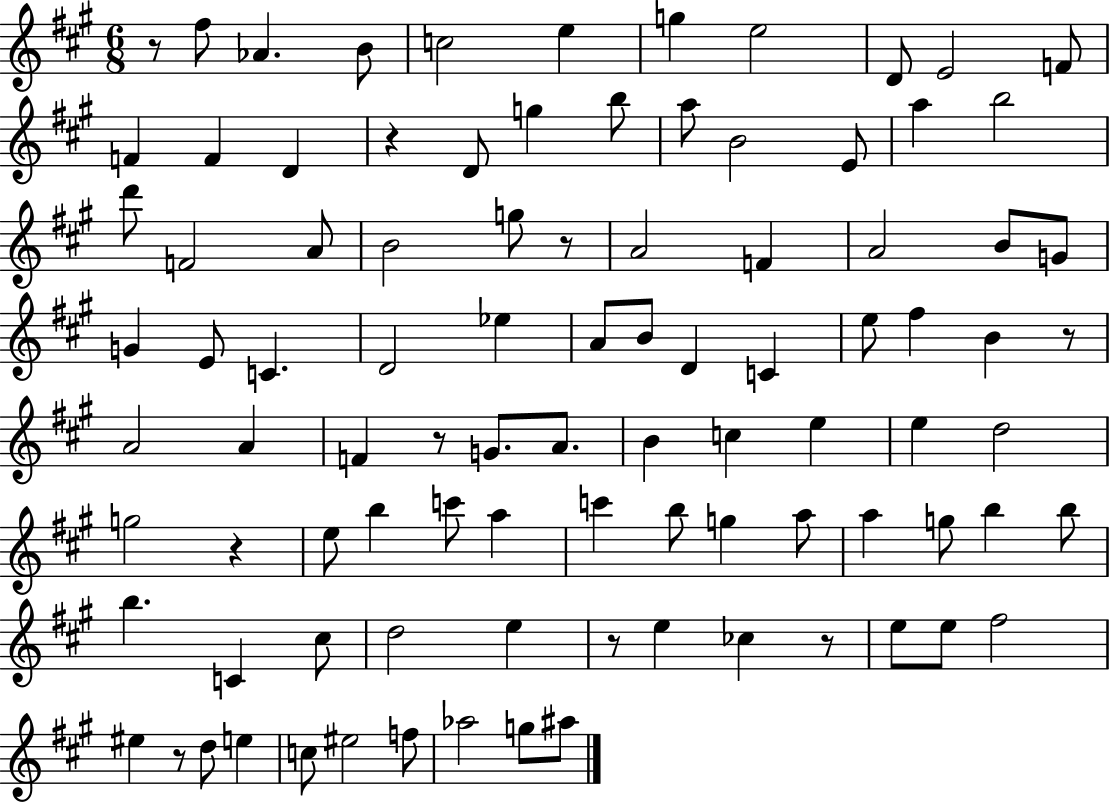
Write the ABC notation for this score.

X:1
T:
M:6/8
L:1/8
K:A
z f _A3 B | =c4 e2 | =g2 e4 | D E4 =F |
=F2 =F2 D2 | z2 D =g2 b | a B4 E | a2 b4 |
d' =F4 A | B4 =g z | A4 =F2 | A4 B =G |
=G2 E =C3 | D4 _e2 | A B D2 =C2 | e f2 B2 z |
A4 A2 | =F2 z =G3/2 A3/2 | B2 =c2 e2 | e2 d4 |
=g4 z2 | e b2 =c' a2 | =c'2 b =g2 a | a2 =g b2 b |
b3 =C2 ^c | d4 e2 | z e2 _c2 z | e e f4 |
^e2 z d =e2 | =c ^e4 =f | _a4 =g ^a |]